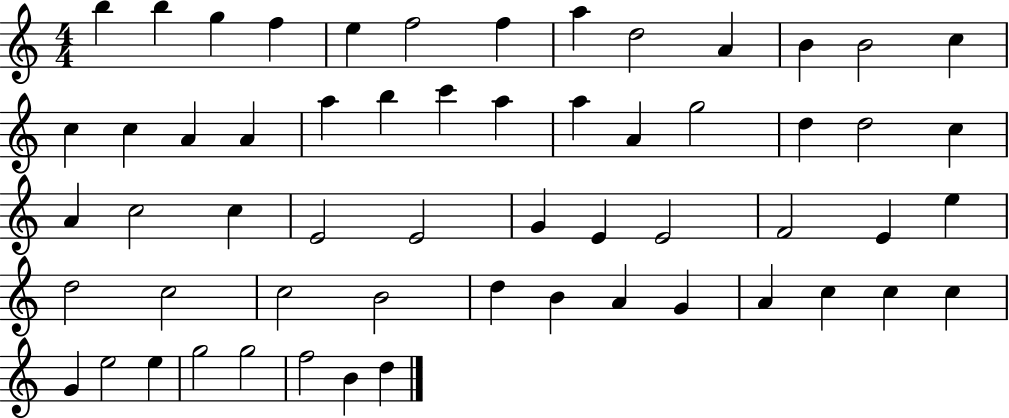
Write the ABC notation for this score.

X:1
T:
M:4/4
L:1/8
K:C
b2 b2 g2 f2 | e2 f4 f2 | a2 d4 A2 | B2 B4 c2 |
c2 c2 A2 A2 | a2 b2 c'2 a2 | a2 A2 g4 | d2 d4 c2 |
A2 c4 c2 | E4 E4 | G2 E2 E4 | F4 E2 e2 |
d4 c4 | c4 B4 | d2 B2 A2 G2 | A2 c2 c2 c2 |
G2 e4 e2 | g4 g4 | f4 B2 d2 |]